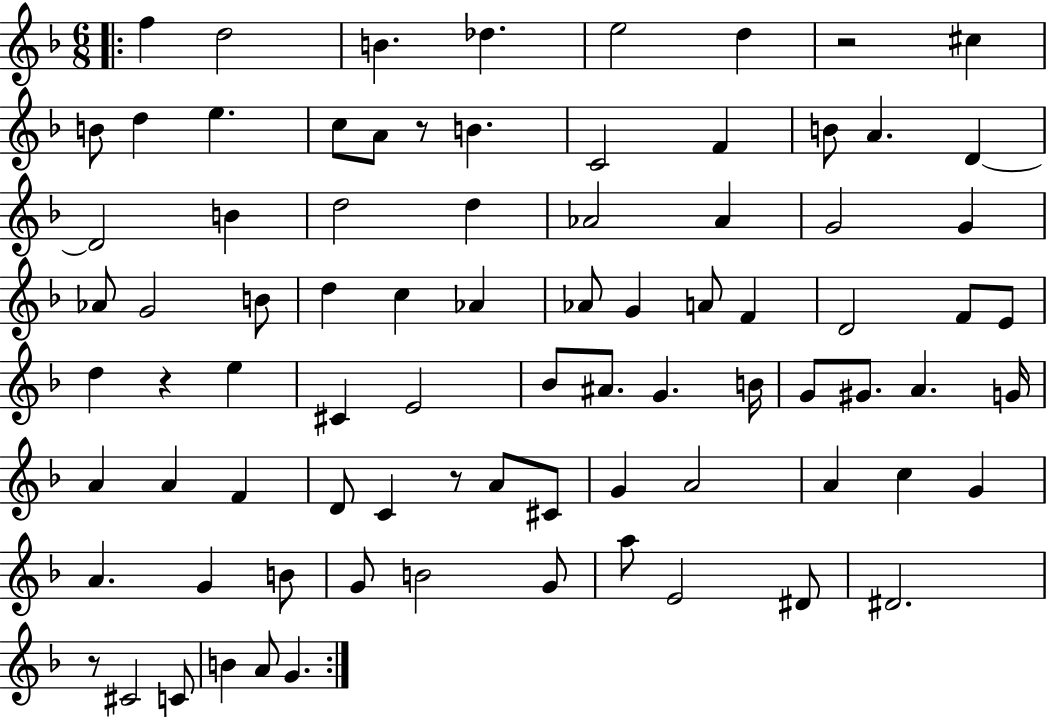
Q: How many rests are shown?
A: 5